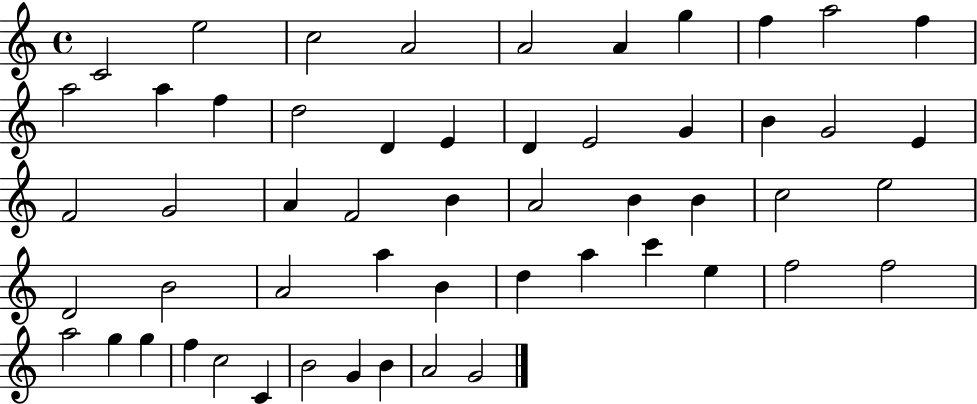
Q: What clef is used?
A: treble